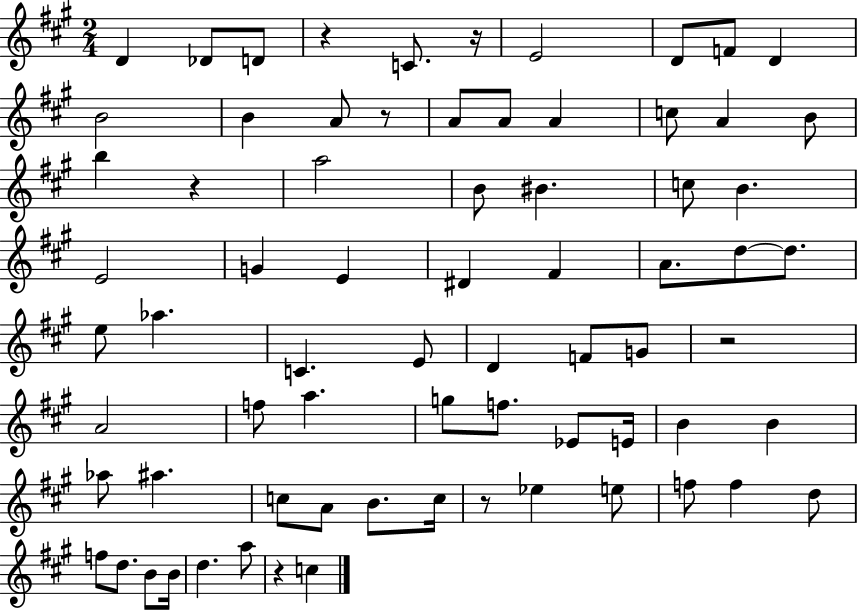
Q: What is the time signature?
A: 2/4